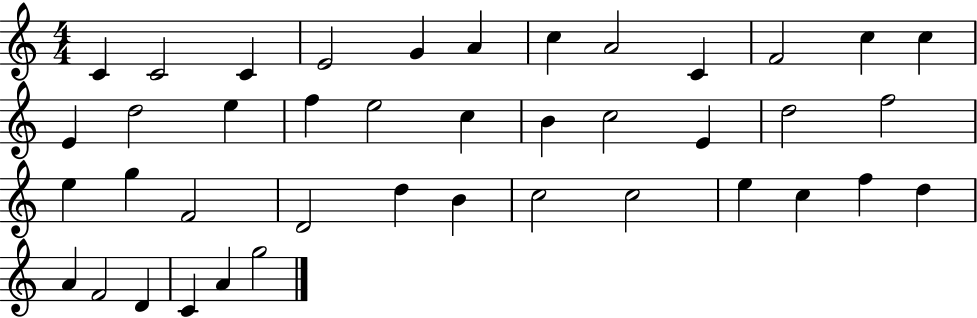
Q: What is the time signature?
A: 4/4